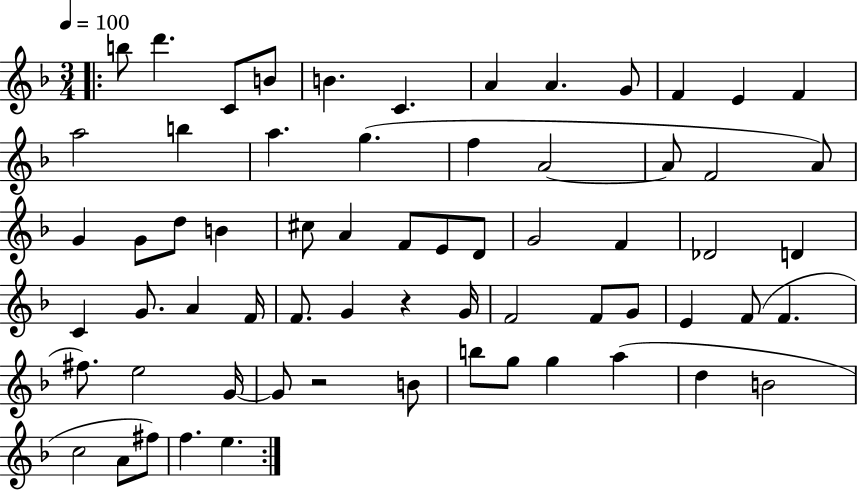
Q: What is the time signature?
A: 3/4